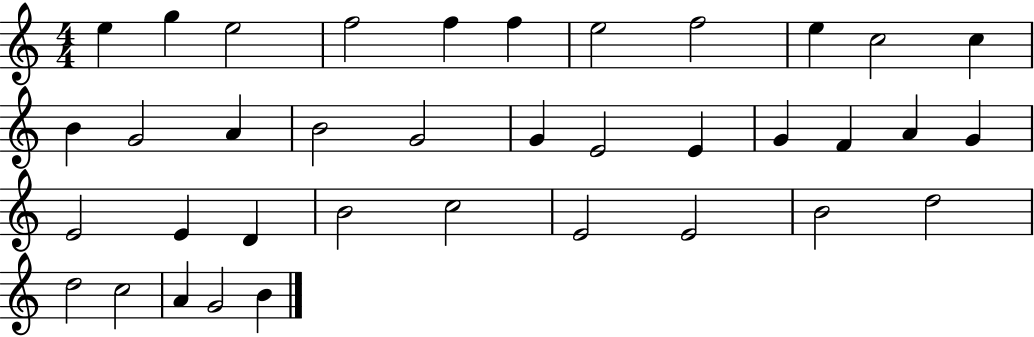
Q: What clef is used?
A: treble